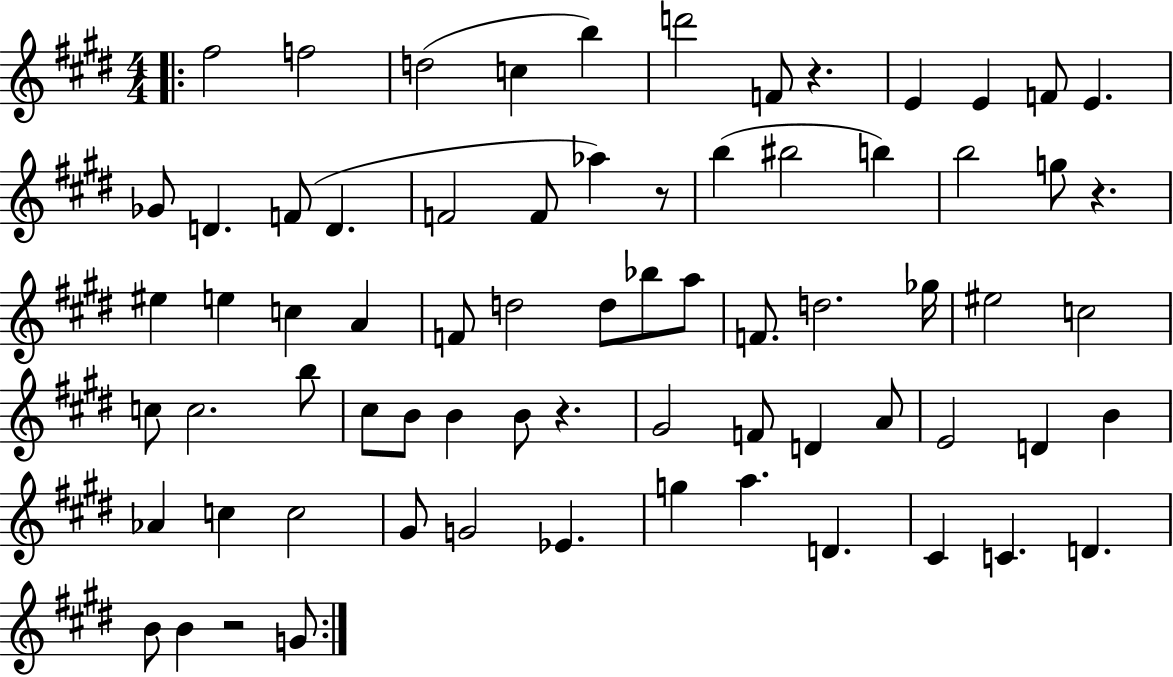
F#5/h F5/h D5/h C5/q B5/q D6/h F4/e R/q. E4/q E4/q F4/e E4/q. Gb4/e D4/q. F4/e D4/q. F4/h F4/e Ab5/q R/e B5/q B#5/h B5/q B5/h G5/e R/q. E#5/q E5/q C5/q A4/q F4/e D5/h D5/e Bb5/e A5/e F4/e. D5/h. Gb5/s E#5/h C5/h C5/e C5/h. B5/e C#5/e B4/e B4/q B4/e R/q. G#4/h F4/e D4/q A4/e E4/h D4/q B4/q Ab4/q C5/q C5/h G#4/e G4/h Eb4/q. G5/q A5/q. D4/q. C#4/q C4/q. D4/q. B4/e B4/q R/h G4/e